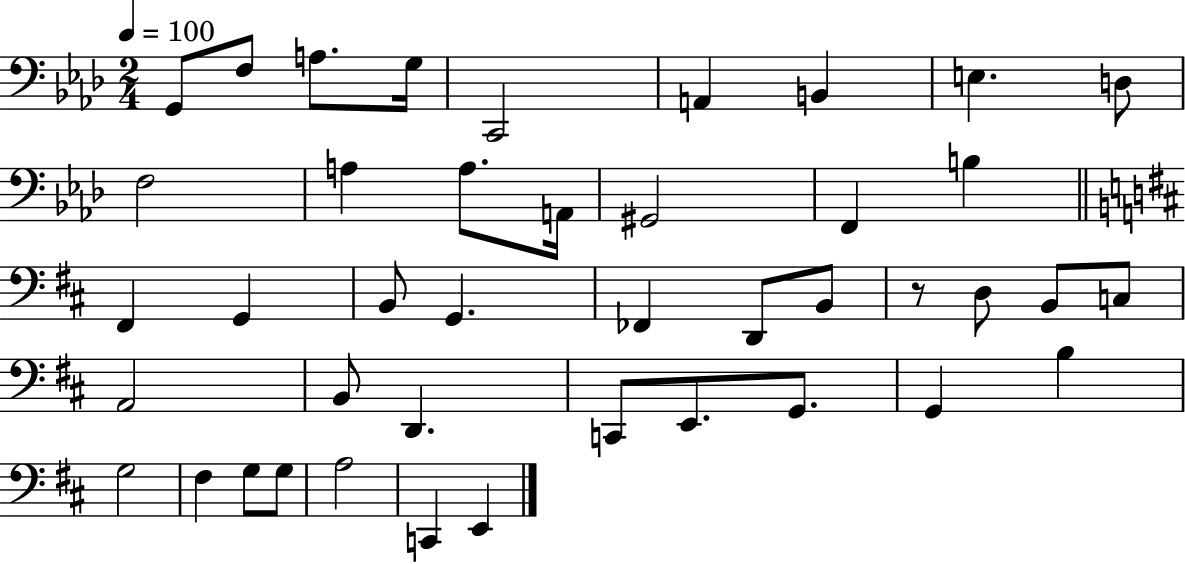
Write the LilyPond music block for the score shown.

{
  \clef bass
  \numericTimeSignature
  \time 2/4
  \key aes \major
  \tempo 4 = 100
  g,8 f8 a8. g16 | c,2 | a,4 b,4 | e4. d8 | \break f2 | a4 a8. a,16 | gis,2 | f,4 b4 | \break \bar "||" \break \key d \major fis,4 g,4 | b,8 g,4. | fes,4 d,8 b,8 | r8 d8 b,8 c8 | \break a,2 | b,8 d,4. | c,8 e,8. g,8. | g,4 b4 | \break g2 | fis4 g8 g8 | a2 | c,4 e,4 | \break \bar "|."
}